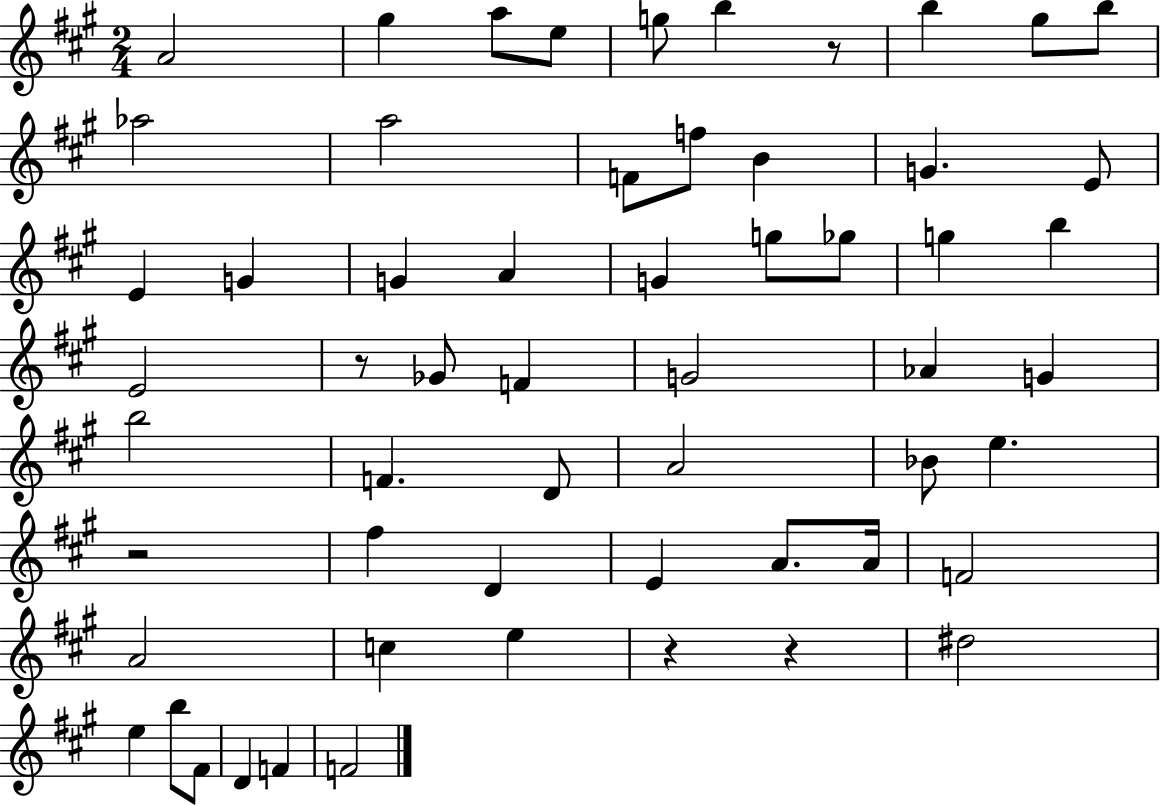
A4/h G#5/q A5/e E5/e G5/e B5/q R/e B5/q G#5/e B5/e Ab5/h A5/h F4/e F5/e B4/q G4/q. E4/e E4/q G4/q G4/q A4/q G4/q G5/e Gb5/e G5/q B5/q E4/h R/e Gb4/e F4/q G4/h Ab4/q G4/q B5/h F4/q. D4/e A4/h Bb4/e E5/q. R/h F#5/q D4/q E4/q A4/e. A4/s F4/h A4/h C5/q E5/q R/q R/q D#5/h E5/q B5/e F#4/e D4/q F4/q F4/h